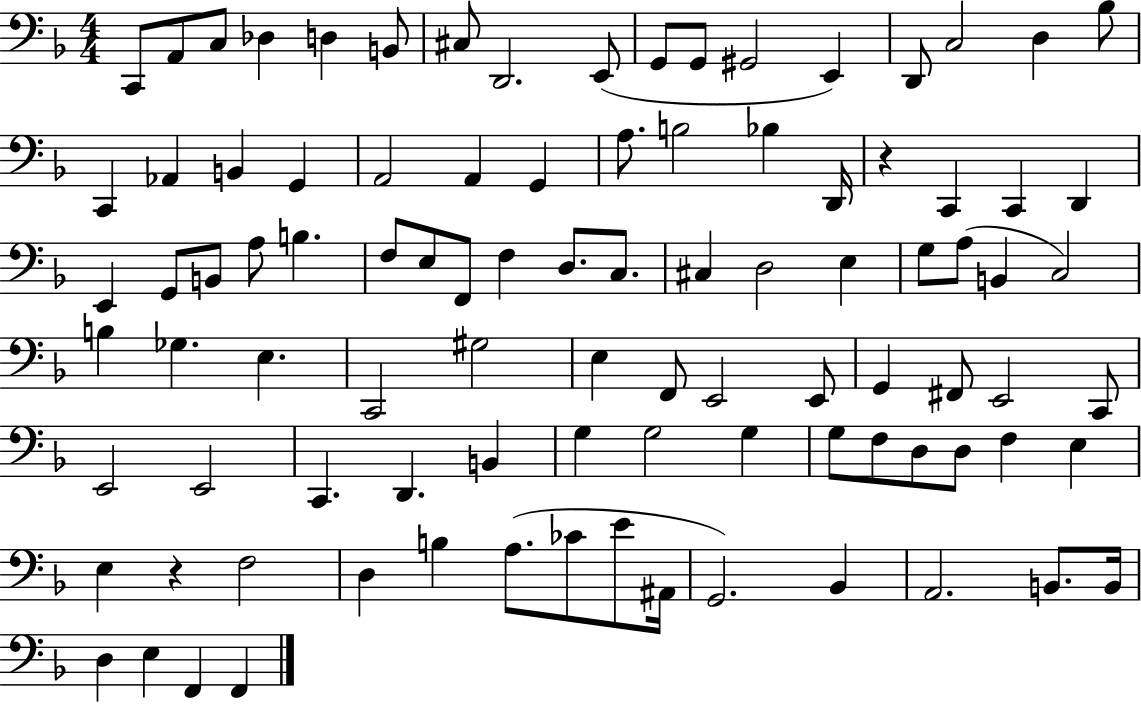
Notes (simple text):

C2/e A2/e C3/e Db3/q D3/q B2/e C#3/e D2/h. E2/e G2/e G2/e G#2/h E2/q D2/e C3/h D3/q Bb3/e C2/q Ab2/q B2/q G2/q A2/h A2/q G2/q A3/e. B3/h Bb3/q D2/s R/q C2/q C2/q D2/q E2/q G2/e B2/e A3/e B3/q. F3/e E3/e F2/e F3/q D3/e. C3/e. C#3/q D3/h E3/q G3/e A3/e B2/q C3/h B3/q Gb3/q. E3/q. C2/h G#3/h E3/q F2/e E2/h E2/e G2/q F#2/e E2/h C2/e E2/h E2/h C2/q. D2/q. B2/q G3/q G3/h G3/q G3/e F3/e D3/e D3/e F3/q E3/q E3/q R/q F3/h D3/q B3/q A3/e. Cb4/e E4/e A#2/s G2/h. Bb2/q A2/h. B2/e. B2/s D3/q E3/q F2/q F2/q